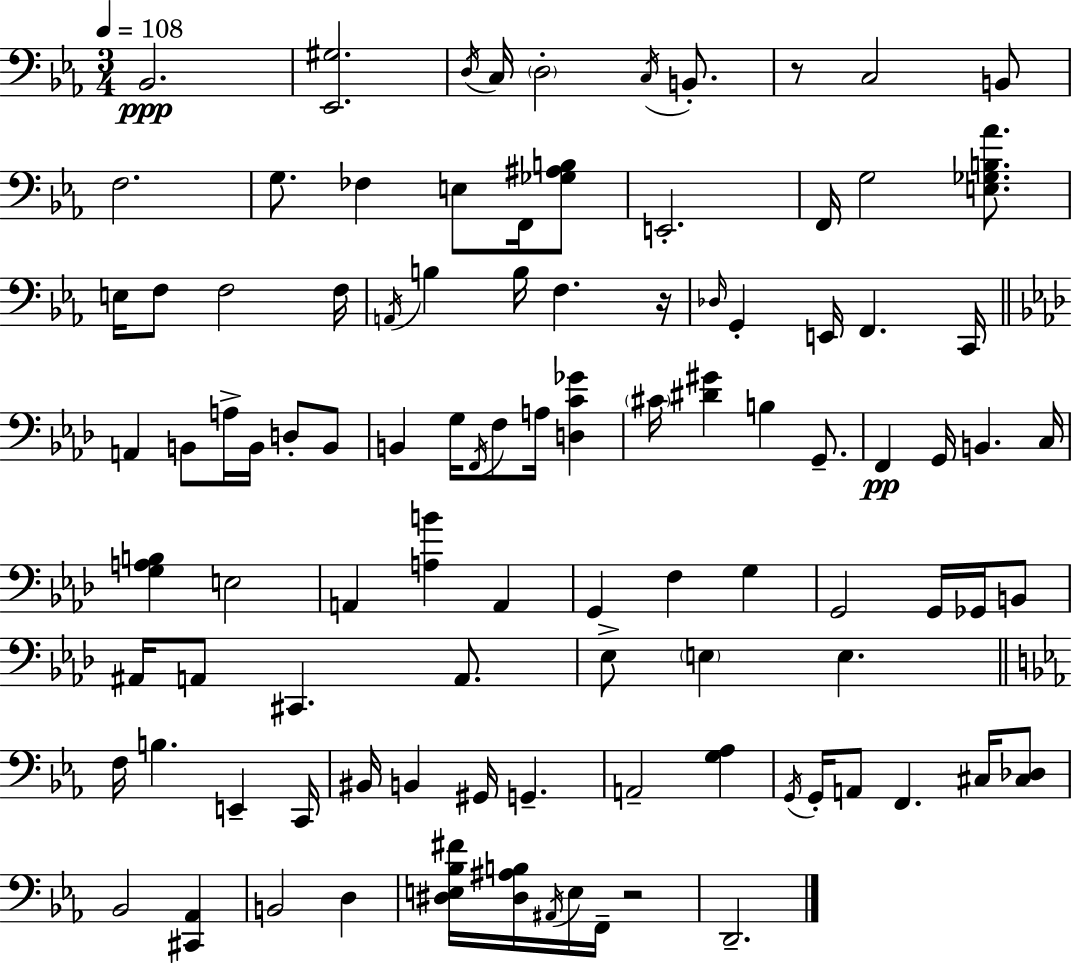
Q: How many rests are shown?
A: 3